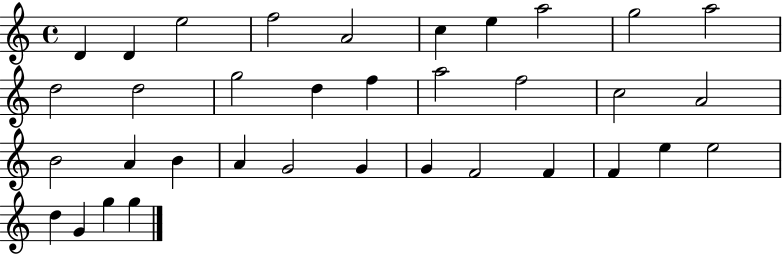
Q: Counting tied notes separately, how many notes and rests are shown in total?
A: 35